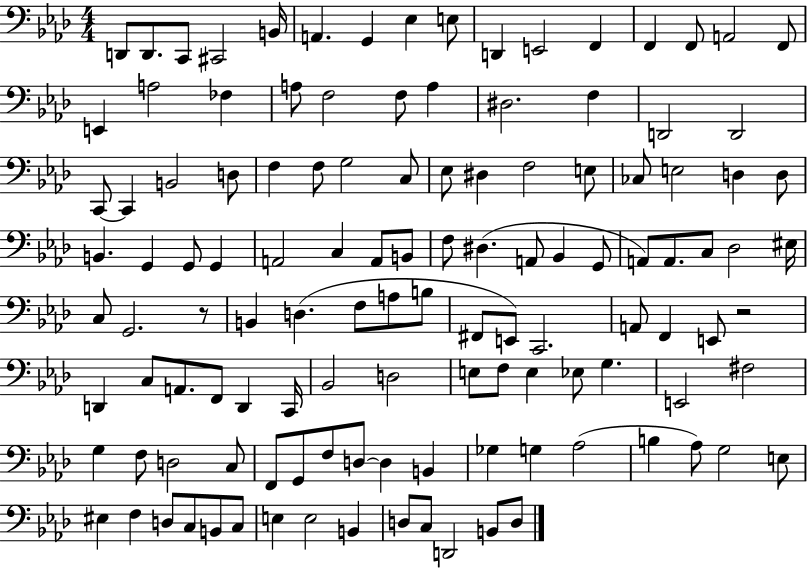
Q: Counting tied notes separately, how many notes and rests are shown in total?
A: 122